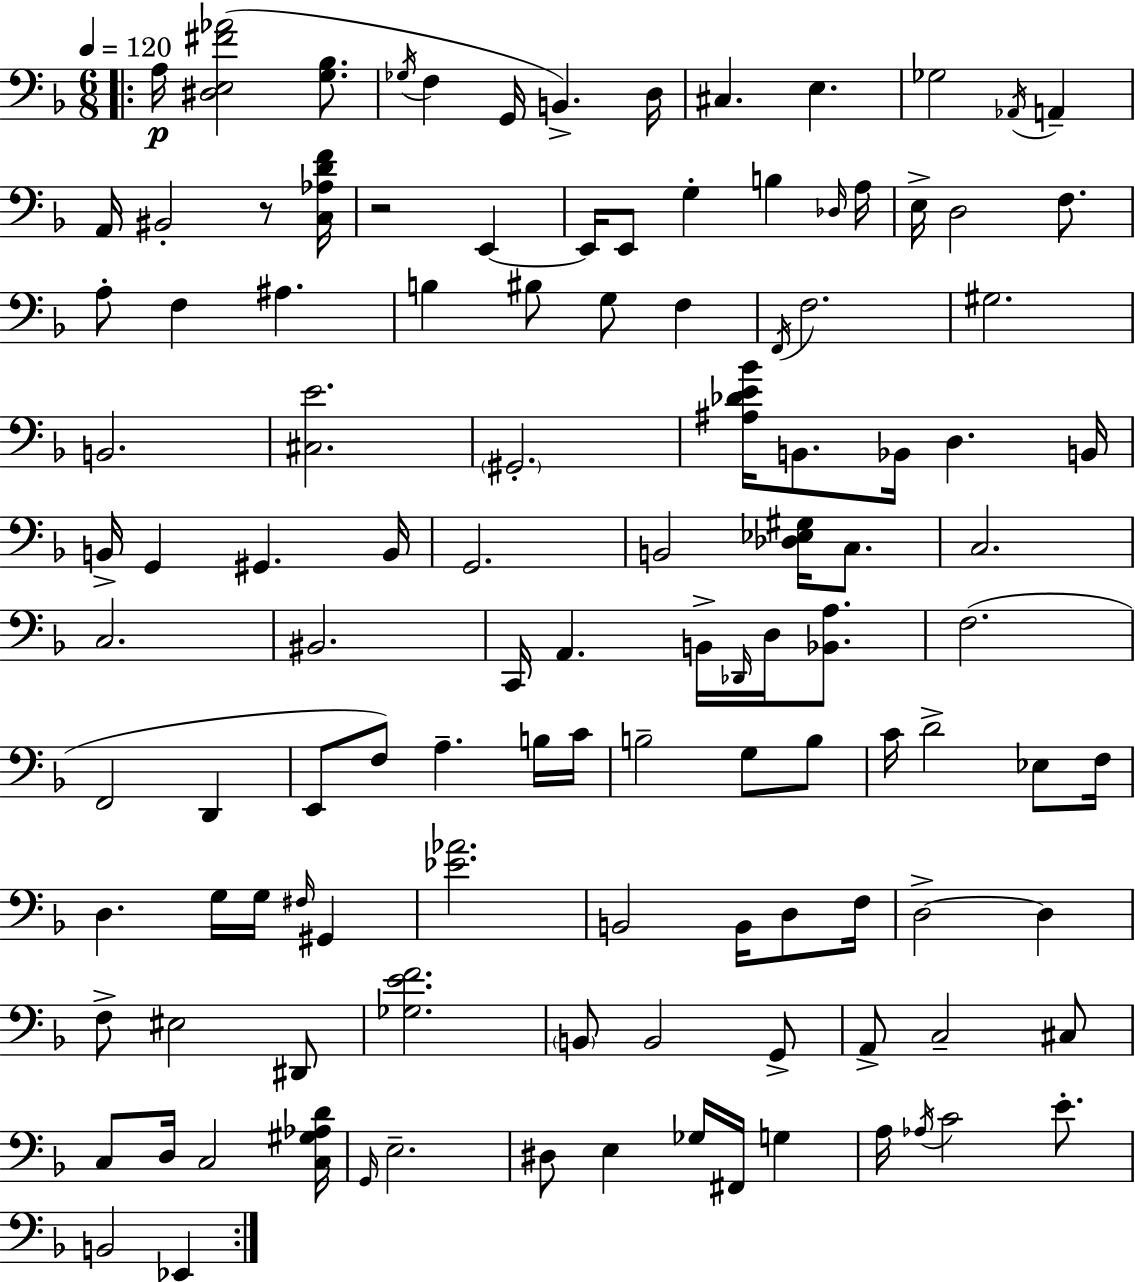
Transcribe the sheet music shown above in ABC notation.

X:1
T:
M:6/8
L:1/8
Q:1/4=120
K:F clef=bass
|: !p!A,/2 ([^D,E,^F_A]4 [G,B,]3/2 | {/_G,/2} F,2 =G,,/2 !accent!=B,,3) D,/2 | ^C,3 E,3 | _G,4 {/_A,,/2} !tenuto!=A,,2 |
A,,/2 .^B,,4 z [C,_A,DF]/2 | z4 E,,2- | E,,/2 E,, .G,2 =B,2 {_D,/2} A,/2 | !accent!E,/2 D,4 F,3/2 |
.A, F,2 ^A,3 | =B,2 ^B, G, F,2 | {/F,,/2} F,6 | ^G,6 |
=B,,6 | [^C,E]6 | .^G,,6 | [^A,_DEB]/2 =B,,3/2 _B,,/2 =D,3 =B,,/2 |
!accent!=B,,/2 G,,2 ^G,,3 =B,,/2 | G,,6 | =B,,4 [_D,_E,^G,]/2 C,3/2 | C,6 |
C,6 | ^B,,6 | C,,/2 A,,3 !accent!=B,,/2 {_D,,/2} =D,/2 [_B,,A,]3/2 | (F,6 |
F,,4 D,,2 | E,, F,) !tenuto!A,3 =B,/2 C/2 | !tenuto!=B,4 G, =B, | C/2 !accent!D4 _E, F,/2 |
D,3 G,/2 G,/2 {^F,/2} ^G,,2 | [_E_A]6 | =B,,4 =B,,/2 D, F,/2 | !accent!D,4- D,2 |
!accent!F, ^E,4 ^D,, | [_G,EF]6 | =B,, =B,,4 !accent!G,, | !accent!A,, !tenuto!C,4 ^C, |
C, D,/2 C,4 [C,^G,_A,D]/2 | {G,,/2} !tenuto!E,6 | ^D, E,2 _G,/2 ^F,,/2 =G,2 | A,/2 {/_A,/2} C4 .E3/2 |
=B,,4 _E,,2 :|